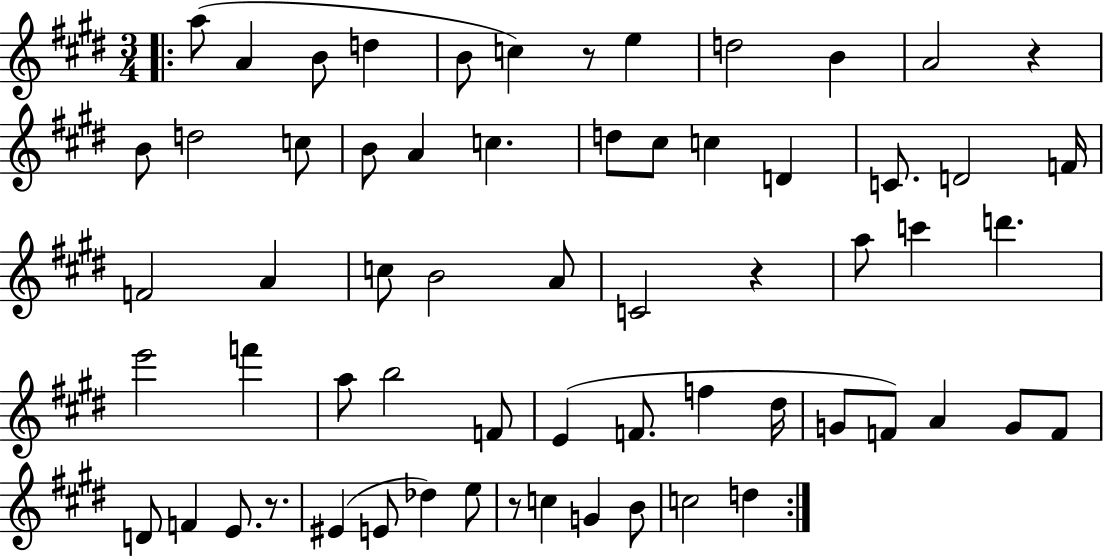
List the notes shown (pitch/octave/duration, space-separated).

A5/e A4/q B4/e D5/q B4/e C5/q R/e E5/q D5/h B4/q A4/h R/q B4/e D5/h C5/e B4/e A4/q C5/q. D5/e C#5/e C5/q D4/q C4/e. D4/h F4/s F4/h A4/q C5/e B4/h A4/e C4/h R/q A5/e C6/q D6/q. E6/h F6/q A5/e B5/h F4/e E4/q F4/e. F5/q D#5/s G4/e F4/e A4/q G4/e F4/e D4/e F4/q E4/e. R/e. E#4/q E4/e Db5/q E5/e R/e C5/q G4/q B4/e C5/h D5/q